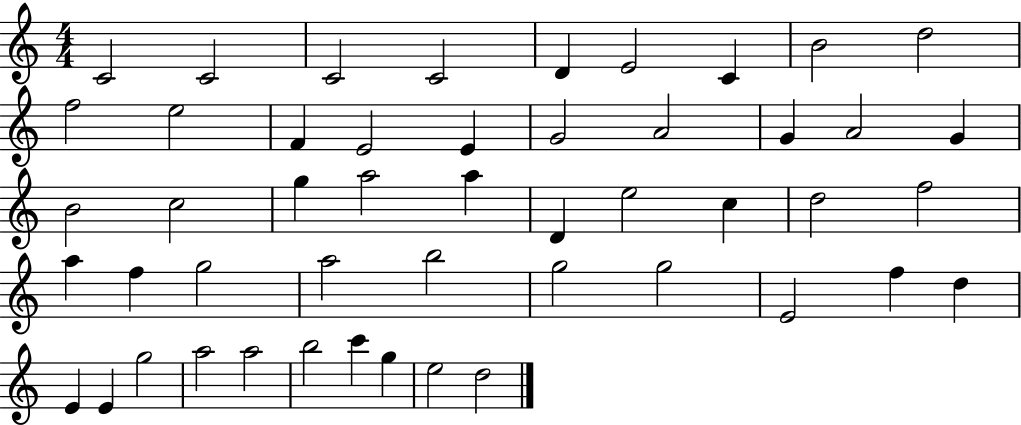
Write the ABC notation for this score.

X:1
T:
M:4/4
L:1/8
K:C
C4 C4 | C4 C4 | D2 E4 C2 | B4 d4 |
f4 e4 | F2 E4 E2 | G4 A4 | G2 A4 G2 |
B4 c4 | g2 a4 a2 | D2 e4 c2 | d4 f4 |
a2 f2 g4 | a4 b4 | g4 g4 | E4 f2 d2 |
E2 E2 g4 | a4 a4 | b4 c'2 g2 | e4 d4 |]